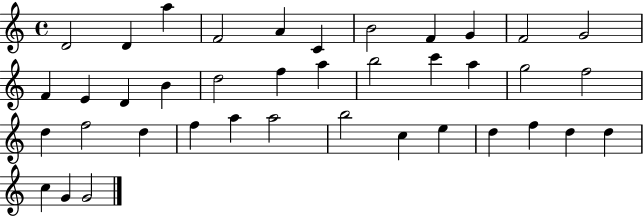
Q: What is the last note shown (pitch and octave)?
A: G4